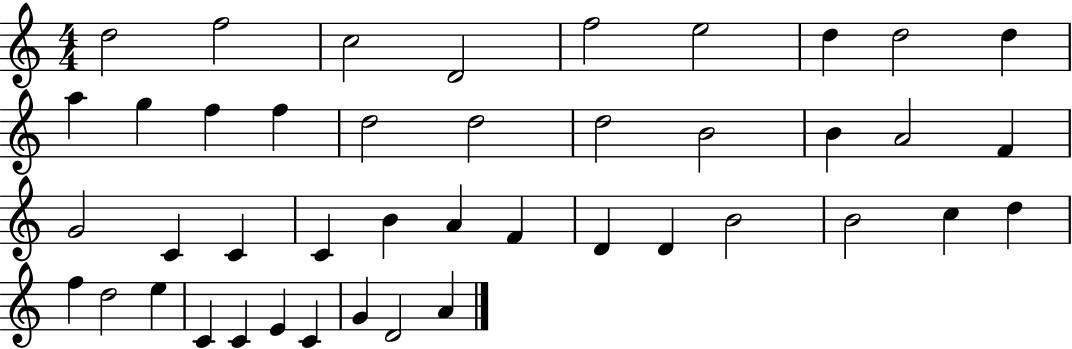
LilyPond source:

{
  \clef treble
  \numericTimeSignature
  \time 4/4
  \key c \major
  d''2 f''2 | c''2 d'2 | f''2 e''2 | d''4 d''2 d''4 | \break a''4 g''4 f''4 f''4 | d''2 d''2 | d''2 b'2 | b'4 a'2 f'4 | \break g'2 c'4 c'4 | c'4 b'4 a'4 f'4 | d'4 d'4 b'2 | b'2 c''4 d''4 | \break f''4 d''2 e''4 | c'4 c'4 e'4 c'4 | g'4 d'2 a'4 | \bar "|."
}